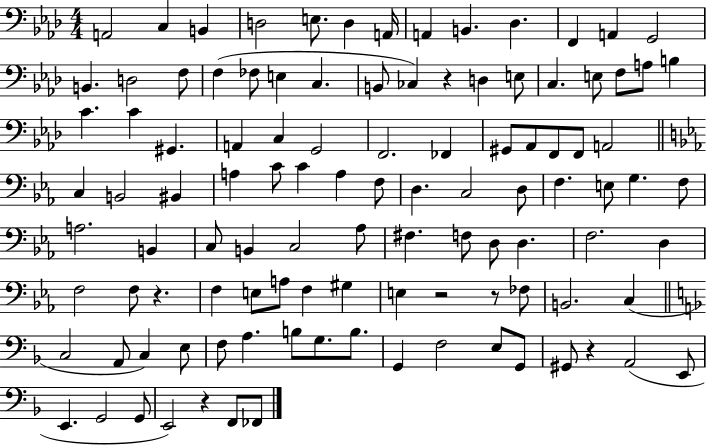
X:1
T:
M:4/4
L:1/8
K:Ab clef=bass
=A,,4 C,2 =B,,2 | =D,4 =E,3/2 =D,2 =A,,/2 | =A,,2 =B,,3 D,3 | F,,2 =A,,2 G,,4 |
=B,,3 =D,4 F, | (F,2 _F, =E,2 C,3 | =B,, _C,2) z2 =D,2 =E, | C,3 =E, F, =A, =B,2 |
C3 C2 ^G,,3 | =A,,2 C,2 G,,4 | F,,6 _F,,2 | ^G,, A,, F,, F,, =A,,4 ||
K:Cm clef=bass
C,2 =B,,4 ^B,,2 | =A,2 C C2 =A,2 F, | D,3 C,4 D, | F,3 =E, G,3 F, |
=A,6 =B,,2 | C, =B,,2 C,4 A, | ^F,3 =F, D, D,3 | F,6 D,2 |
F,4 F, z3 | F,2 =E, =A, F,2 ^G,2 | =E,2 z4 z _F, | =B,,6 (C,2 ||
K:F clef=bass
C,4 A,, C,2) E, | F, A,3 =B, G,3/2 =B,3/2 | G,,2 F,4 E, G,, | ^G,, z2 (A,,4 E,, |
E,,3 G,,4 G,, | E,,4) z2 F,, _F,, |]